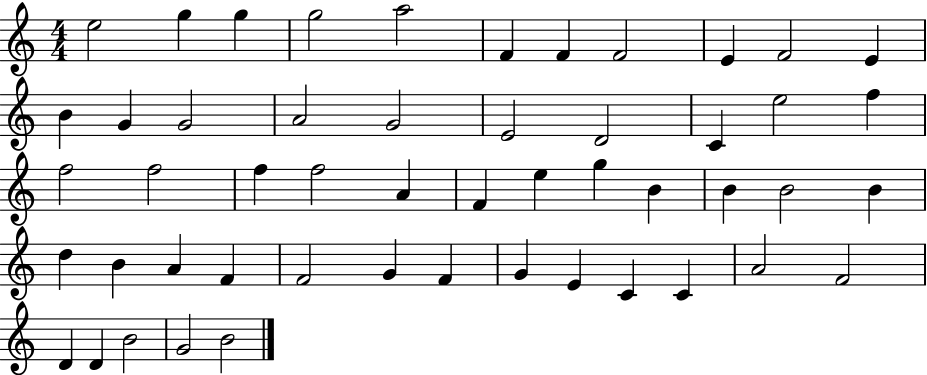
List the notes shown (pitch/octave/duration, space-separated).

E5/h G5/q G5/q G5/h A5/h F4/q F4/q F4/h E4/q F4/h E4/q B4/q G4/q G4/h A4/h G4/h E4/h D4/h C4/q E5/h F5/q F5/h F5/h F5/q F5/h A4/q F4/q E5/q G5/q B4/q B4/q B4/h B4/q D5/q B4/q A4/q F4/q F4/h G4/q F4/q G4/q E4/q C4/q C4/q A4/h F4/h D4/q D4/q B4/h G4/h B4/h